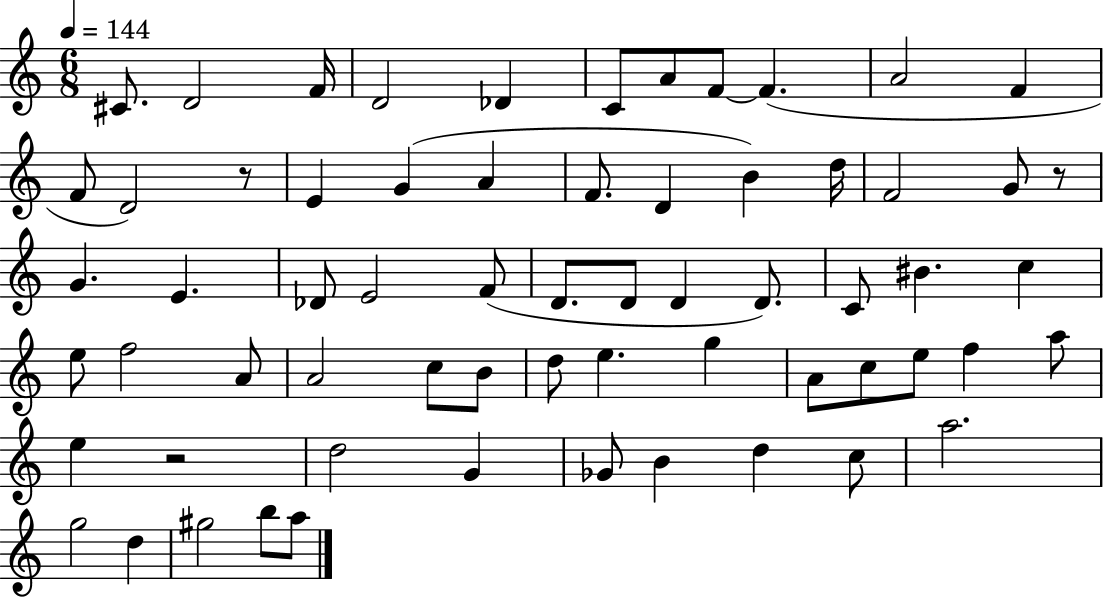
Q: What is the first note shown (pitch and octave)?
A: C#4